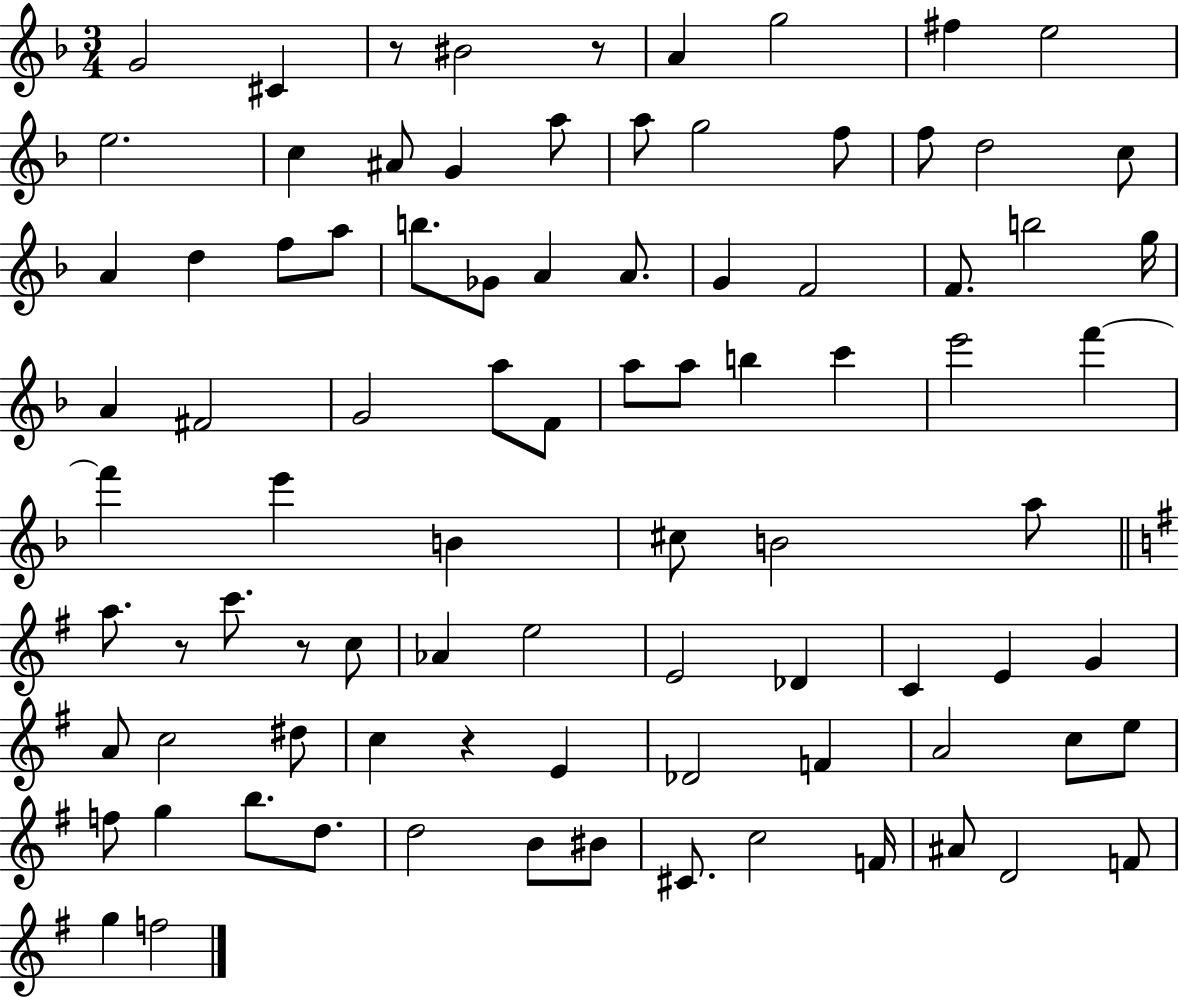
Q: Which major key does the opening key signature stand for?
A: F major